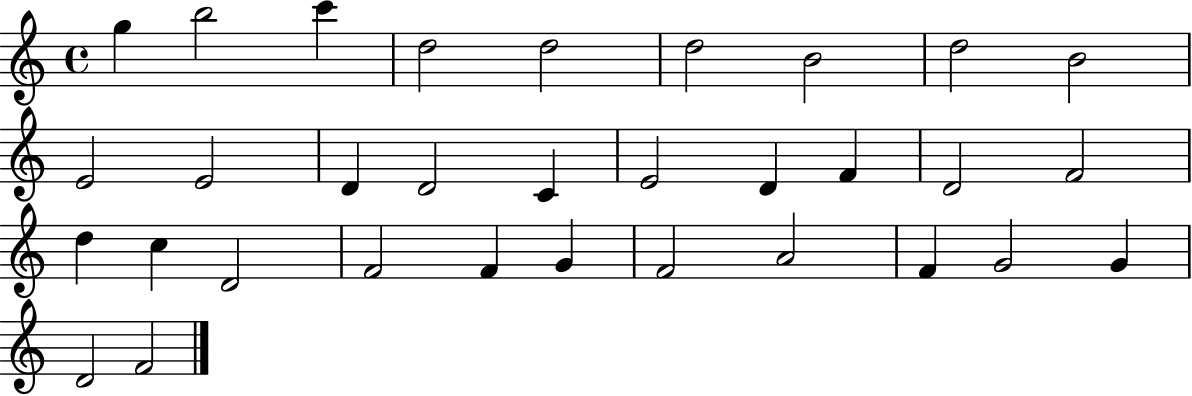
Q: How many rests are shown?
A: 0